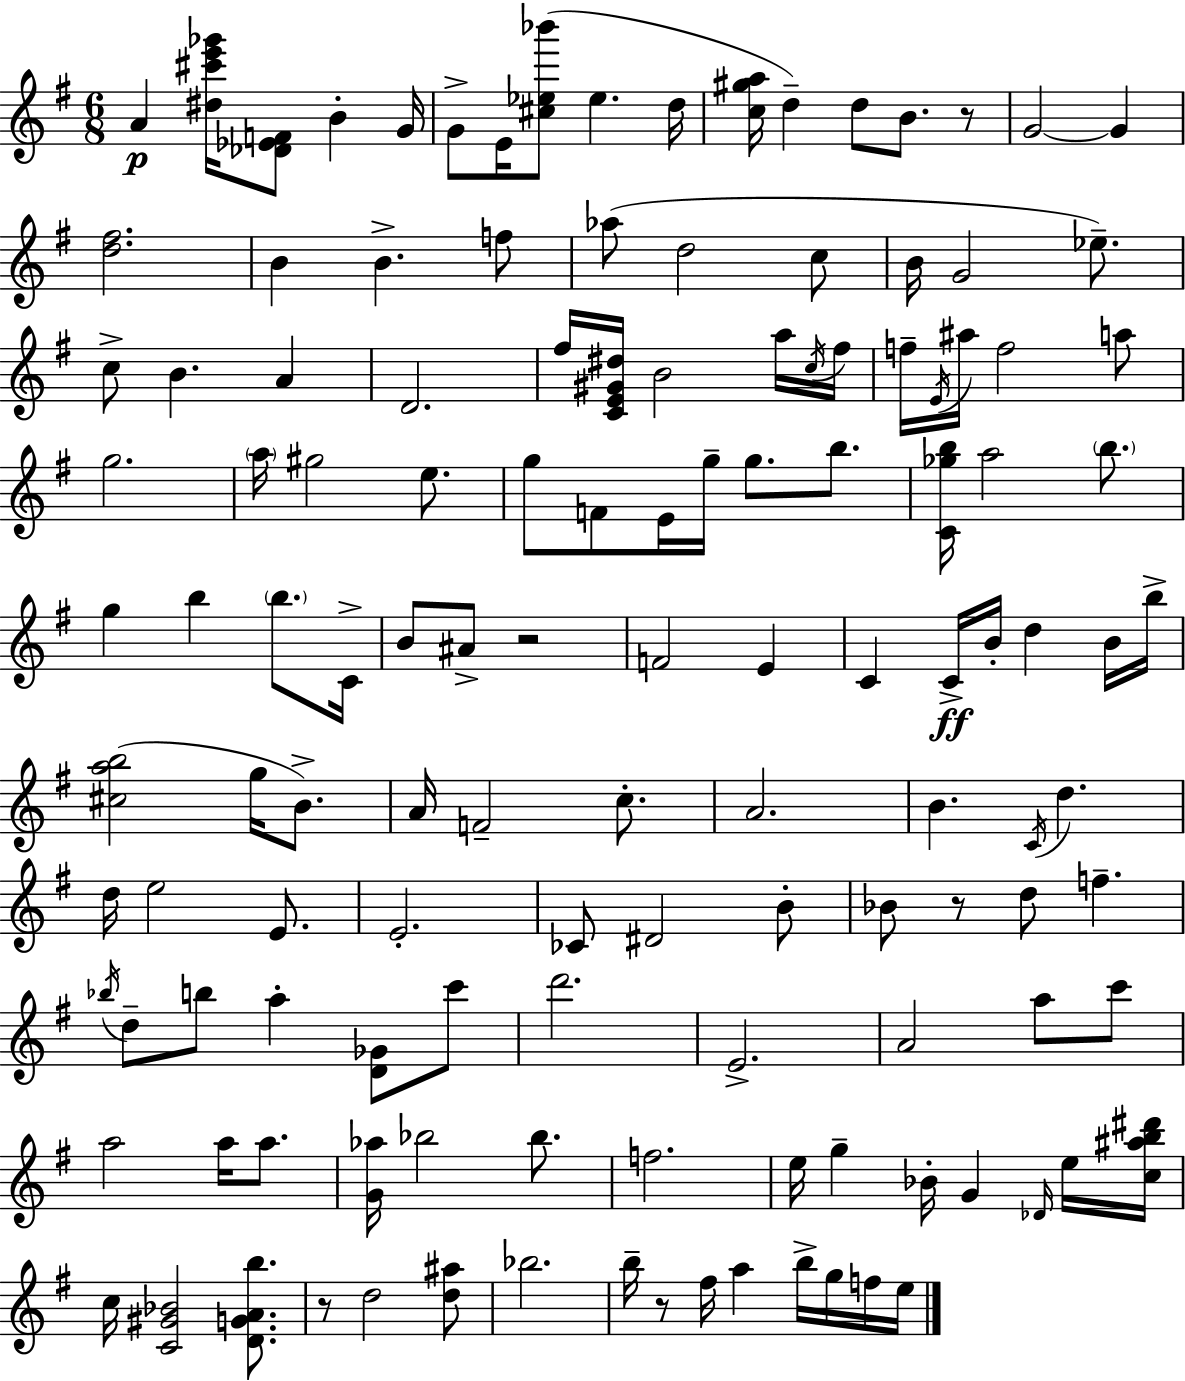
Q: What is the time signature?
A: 6/8